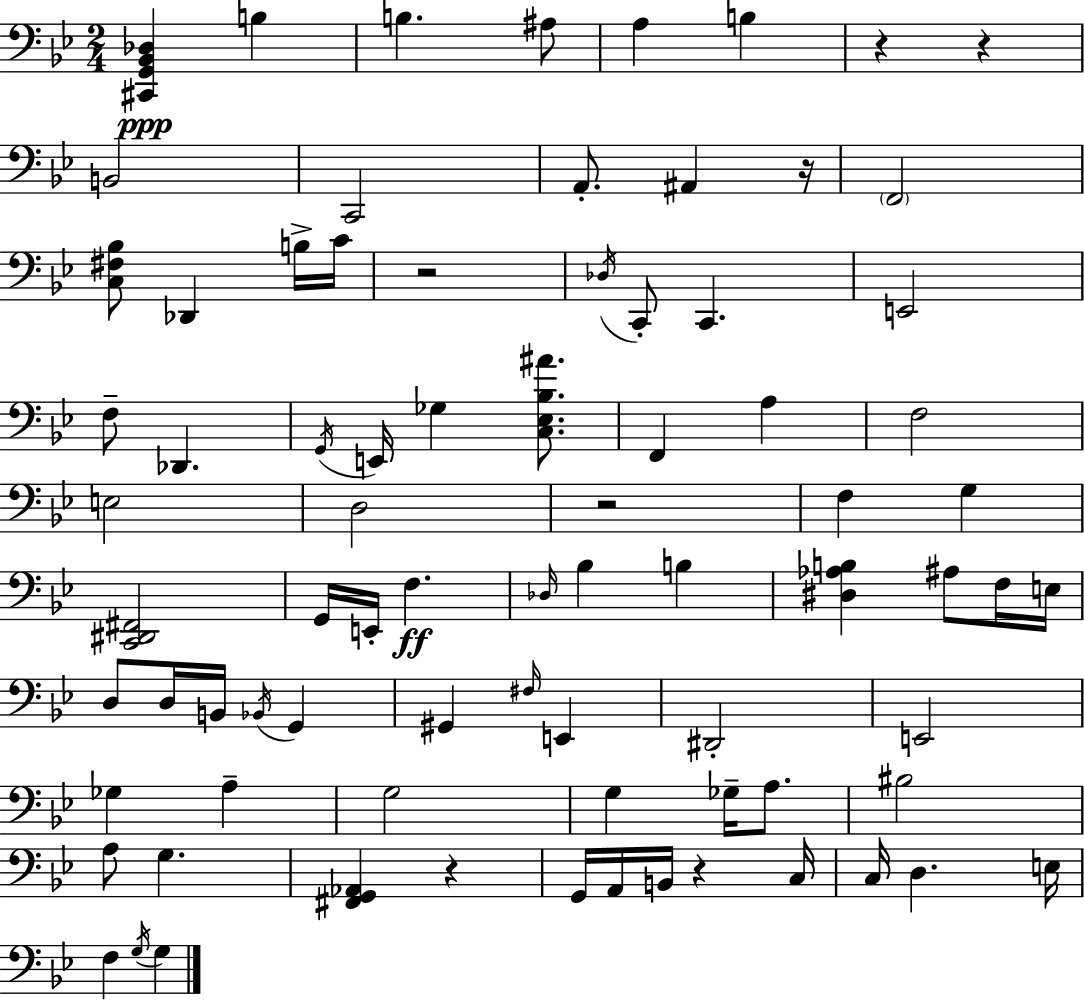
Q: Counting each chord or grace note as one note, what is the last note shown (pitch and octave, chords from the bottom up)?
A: G3